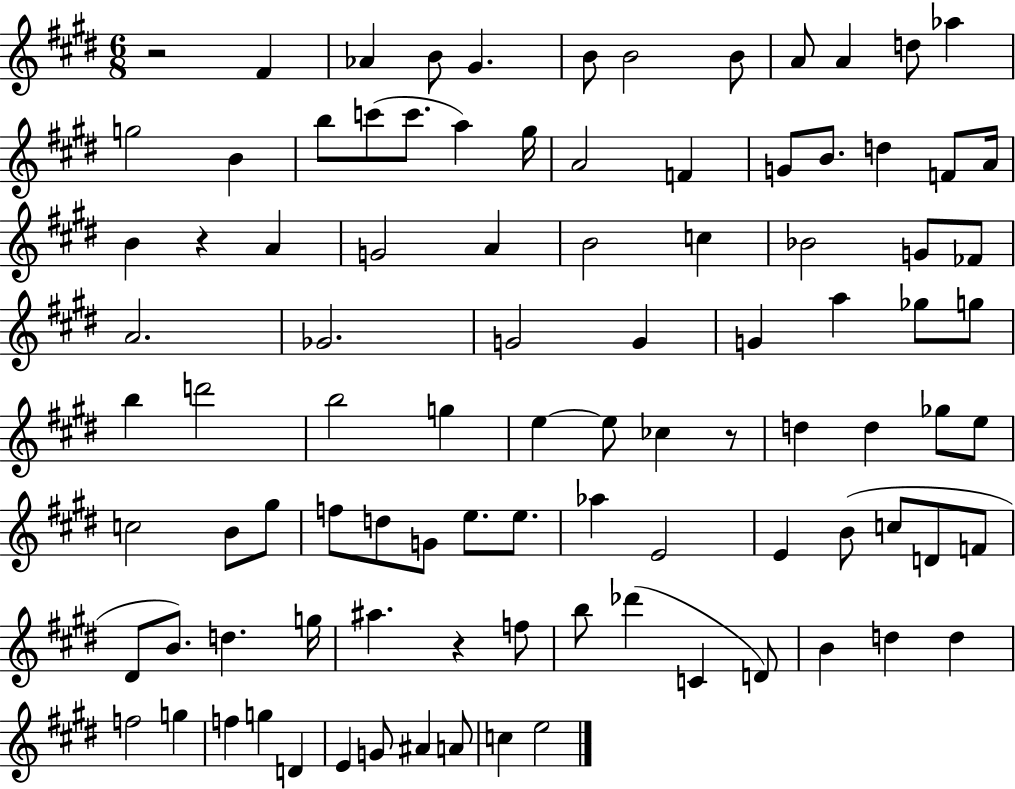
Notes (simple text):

R/h F#4/q Ab4/q B4/e G#4/q. B4/e B4/h B4/e A4/e A4/q D5/e Ab5/q G5/h B4/q B5/e C6/e C6/e. A5/q G#5/s A4/h F4/q G4/e B4/e. D5/q F4/e A4/s B4/q R/q A4/q G4/h A4/q B4/h C5/q Bb4/h G4/e Fb4/e A4/h. Gb4/h. G4/h G4/q G4/q A5/q Gb5/e G5/e B5/q D6/h B5/h G5/q E5/q E5/e Cb5/q R/e D5/q D5/q Gb5/e E5/e C5/h B4/e G#5/e F5/e D5/e G4/e E5/e. E5/e. Ab5/q E4/h E4/q B4/e C5/e D4/e F4/e D#4/e B4/e. D5/q. G5/s A#5/q. R/q F5/e B5/e Db6/q C4/q D4/e B4/q D5/q D5/q F5/h G5/q F5/q G5/q D4/q E4/q G4/e A#4/q A4/e C5/q E5/h